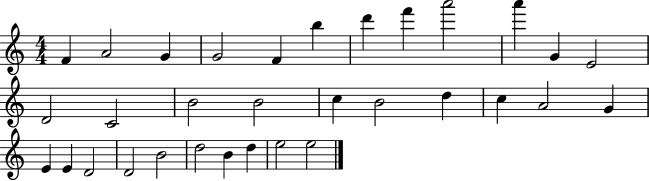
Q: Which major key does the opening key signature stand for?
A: C major